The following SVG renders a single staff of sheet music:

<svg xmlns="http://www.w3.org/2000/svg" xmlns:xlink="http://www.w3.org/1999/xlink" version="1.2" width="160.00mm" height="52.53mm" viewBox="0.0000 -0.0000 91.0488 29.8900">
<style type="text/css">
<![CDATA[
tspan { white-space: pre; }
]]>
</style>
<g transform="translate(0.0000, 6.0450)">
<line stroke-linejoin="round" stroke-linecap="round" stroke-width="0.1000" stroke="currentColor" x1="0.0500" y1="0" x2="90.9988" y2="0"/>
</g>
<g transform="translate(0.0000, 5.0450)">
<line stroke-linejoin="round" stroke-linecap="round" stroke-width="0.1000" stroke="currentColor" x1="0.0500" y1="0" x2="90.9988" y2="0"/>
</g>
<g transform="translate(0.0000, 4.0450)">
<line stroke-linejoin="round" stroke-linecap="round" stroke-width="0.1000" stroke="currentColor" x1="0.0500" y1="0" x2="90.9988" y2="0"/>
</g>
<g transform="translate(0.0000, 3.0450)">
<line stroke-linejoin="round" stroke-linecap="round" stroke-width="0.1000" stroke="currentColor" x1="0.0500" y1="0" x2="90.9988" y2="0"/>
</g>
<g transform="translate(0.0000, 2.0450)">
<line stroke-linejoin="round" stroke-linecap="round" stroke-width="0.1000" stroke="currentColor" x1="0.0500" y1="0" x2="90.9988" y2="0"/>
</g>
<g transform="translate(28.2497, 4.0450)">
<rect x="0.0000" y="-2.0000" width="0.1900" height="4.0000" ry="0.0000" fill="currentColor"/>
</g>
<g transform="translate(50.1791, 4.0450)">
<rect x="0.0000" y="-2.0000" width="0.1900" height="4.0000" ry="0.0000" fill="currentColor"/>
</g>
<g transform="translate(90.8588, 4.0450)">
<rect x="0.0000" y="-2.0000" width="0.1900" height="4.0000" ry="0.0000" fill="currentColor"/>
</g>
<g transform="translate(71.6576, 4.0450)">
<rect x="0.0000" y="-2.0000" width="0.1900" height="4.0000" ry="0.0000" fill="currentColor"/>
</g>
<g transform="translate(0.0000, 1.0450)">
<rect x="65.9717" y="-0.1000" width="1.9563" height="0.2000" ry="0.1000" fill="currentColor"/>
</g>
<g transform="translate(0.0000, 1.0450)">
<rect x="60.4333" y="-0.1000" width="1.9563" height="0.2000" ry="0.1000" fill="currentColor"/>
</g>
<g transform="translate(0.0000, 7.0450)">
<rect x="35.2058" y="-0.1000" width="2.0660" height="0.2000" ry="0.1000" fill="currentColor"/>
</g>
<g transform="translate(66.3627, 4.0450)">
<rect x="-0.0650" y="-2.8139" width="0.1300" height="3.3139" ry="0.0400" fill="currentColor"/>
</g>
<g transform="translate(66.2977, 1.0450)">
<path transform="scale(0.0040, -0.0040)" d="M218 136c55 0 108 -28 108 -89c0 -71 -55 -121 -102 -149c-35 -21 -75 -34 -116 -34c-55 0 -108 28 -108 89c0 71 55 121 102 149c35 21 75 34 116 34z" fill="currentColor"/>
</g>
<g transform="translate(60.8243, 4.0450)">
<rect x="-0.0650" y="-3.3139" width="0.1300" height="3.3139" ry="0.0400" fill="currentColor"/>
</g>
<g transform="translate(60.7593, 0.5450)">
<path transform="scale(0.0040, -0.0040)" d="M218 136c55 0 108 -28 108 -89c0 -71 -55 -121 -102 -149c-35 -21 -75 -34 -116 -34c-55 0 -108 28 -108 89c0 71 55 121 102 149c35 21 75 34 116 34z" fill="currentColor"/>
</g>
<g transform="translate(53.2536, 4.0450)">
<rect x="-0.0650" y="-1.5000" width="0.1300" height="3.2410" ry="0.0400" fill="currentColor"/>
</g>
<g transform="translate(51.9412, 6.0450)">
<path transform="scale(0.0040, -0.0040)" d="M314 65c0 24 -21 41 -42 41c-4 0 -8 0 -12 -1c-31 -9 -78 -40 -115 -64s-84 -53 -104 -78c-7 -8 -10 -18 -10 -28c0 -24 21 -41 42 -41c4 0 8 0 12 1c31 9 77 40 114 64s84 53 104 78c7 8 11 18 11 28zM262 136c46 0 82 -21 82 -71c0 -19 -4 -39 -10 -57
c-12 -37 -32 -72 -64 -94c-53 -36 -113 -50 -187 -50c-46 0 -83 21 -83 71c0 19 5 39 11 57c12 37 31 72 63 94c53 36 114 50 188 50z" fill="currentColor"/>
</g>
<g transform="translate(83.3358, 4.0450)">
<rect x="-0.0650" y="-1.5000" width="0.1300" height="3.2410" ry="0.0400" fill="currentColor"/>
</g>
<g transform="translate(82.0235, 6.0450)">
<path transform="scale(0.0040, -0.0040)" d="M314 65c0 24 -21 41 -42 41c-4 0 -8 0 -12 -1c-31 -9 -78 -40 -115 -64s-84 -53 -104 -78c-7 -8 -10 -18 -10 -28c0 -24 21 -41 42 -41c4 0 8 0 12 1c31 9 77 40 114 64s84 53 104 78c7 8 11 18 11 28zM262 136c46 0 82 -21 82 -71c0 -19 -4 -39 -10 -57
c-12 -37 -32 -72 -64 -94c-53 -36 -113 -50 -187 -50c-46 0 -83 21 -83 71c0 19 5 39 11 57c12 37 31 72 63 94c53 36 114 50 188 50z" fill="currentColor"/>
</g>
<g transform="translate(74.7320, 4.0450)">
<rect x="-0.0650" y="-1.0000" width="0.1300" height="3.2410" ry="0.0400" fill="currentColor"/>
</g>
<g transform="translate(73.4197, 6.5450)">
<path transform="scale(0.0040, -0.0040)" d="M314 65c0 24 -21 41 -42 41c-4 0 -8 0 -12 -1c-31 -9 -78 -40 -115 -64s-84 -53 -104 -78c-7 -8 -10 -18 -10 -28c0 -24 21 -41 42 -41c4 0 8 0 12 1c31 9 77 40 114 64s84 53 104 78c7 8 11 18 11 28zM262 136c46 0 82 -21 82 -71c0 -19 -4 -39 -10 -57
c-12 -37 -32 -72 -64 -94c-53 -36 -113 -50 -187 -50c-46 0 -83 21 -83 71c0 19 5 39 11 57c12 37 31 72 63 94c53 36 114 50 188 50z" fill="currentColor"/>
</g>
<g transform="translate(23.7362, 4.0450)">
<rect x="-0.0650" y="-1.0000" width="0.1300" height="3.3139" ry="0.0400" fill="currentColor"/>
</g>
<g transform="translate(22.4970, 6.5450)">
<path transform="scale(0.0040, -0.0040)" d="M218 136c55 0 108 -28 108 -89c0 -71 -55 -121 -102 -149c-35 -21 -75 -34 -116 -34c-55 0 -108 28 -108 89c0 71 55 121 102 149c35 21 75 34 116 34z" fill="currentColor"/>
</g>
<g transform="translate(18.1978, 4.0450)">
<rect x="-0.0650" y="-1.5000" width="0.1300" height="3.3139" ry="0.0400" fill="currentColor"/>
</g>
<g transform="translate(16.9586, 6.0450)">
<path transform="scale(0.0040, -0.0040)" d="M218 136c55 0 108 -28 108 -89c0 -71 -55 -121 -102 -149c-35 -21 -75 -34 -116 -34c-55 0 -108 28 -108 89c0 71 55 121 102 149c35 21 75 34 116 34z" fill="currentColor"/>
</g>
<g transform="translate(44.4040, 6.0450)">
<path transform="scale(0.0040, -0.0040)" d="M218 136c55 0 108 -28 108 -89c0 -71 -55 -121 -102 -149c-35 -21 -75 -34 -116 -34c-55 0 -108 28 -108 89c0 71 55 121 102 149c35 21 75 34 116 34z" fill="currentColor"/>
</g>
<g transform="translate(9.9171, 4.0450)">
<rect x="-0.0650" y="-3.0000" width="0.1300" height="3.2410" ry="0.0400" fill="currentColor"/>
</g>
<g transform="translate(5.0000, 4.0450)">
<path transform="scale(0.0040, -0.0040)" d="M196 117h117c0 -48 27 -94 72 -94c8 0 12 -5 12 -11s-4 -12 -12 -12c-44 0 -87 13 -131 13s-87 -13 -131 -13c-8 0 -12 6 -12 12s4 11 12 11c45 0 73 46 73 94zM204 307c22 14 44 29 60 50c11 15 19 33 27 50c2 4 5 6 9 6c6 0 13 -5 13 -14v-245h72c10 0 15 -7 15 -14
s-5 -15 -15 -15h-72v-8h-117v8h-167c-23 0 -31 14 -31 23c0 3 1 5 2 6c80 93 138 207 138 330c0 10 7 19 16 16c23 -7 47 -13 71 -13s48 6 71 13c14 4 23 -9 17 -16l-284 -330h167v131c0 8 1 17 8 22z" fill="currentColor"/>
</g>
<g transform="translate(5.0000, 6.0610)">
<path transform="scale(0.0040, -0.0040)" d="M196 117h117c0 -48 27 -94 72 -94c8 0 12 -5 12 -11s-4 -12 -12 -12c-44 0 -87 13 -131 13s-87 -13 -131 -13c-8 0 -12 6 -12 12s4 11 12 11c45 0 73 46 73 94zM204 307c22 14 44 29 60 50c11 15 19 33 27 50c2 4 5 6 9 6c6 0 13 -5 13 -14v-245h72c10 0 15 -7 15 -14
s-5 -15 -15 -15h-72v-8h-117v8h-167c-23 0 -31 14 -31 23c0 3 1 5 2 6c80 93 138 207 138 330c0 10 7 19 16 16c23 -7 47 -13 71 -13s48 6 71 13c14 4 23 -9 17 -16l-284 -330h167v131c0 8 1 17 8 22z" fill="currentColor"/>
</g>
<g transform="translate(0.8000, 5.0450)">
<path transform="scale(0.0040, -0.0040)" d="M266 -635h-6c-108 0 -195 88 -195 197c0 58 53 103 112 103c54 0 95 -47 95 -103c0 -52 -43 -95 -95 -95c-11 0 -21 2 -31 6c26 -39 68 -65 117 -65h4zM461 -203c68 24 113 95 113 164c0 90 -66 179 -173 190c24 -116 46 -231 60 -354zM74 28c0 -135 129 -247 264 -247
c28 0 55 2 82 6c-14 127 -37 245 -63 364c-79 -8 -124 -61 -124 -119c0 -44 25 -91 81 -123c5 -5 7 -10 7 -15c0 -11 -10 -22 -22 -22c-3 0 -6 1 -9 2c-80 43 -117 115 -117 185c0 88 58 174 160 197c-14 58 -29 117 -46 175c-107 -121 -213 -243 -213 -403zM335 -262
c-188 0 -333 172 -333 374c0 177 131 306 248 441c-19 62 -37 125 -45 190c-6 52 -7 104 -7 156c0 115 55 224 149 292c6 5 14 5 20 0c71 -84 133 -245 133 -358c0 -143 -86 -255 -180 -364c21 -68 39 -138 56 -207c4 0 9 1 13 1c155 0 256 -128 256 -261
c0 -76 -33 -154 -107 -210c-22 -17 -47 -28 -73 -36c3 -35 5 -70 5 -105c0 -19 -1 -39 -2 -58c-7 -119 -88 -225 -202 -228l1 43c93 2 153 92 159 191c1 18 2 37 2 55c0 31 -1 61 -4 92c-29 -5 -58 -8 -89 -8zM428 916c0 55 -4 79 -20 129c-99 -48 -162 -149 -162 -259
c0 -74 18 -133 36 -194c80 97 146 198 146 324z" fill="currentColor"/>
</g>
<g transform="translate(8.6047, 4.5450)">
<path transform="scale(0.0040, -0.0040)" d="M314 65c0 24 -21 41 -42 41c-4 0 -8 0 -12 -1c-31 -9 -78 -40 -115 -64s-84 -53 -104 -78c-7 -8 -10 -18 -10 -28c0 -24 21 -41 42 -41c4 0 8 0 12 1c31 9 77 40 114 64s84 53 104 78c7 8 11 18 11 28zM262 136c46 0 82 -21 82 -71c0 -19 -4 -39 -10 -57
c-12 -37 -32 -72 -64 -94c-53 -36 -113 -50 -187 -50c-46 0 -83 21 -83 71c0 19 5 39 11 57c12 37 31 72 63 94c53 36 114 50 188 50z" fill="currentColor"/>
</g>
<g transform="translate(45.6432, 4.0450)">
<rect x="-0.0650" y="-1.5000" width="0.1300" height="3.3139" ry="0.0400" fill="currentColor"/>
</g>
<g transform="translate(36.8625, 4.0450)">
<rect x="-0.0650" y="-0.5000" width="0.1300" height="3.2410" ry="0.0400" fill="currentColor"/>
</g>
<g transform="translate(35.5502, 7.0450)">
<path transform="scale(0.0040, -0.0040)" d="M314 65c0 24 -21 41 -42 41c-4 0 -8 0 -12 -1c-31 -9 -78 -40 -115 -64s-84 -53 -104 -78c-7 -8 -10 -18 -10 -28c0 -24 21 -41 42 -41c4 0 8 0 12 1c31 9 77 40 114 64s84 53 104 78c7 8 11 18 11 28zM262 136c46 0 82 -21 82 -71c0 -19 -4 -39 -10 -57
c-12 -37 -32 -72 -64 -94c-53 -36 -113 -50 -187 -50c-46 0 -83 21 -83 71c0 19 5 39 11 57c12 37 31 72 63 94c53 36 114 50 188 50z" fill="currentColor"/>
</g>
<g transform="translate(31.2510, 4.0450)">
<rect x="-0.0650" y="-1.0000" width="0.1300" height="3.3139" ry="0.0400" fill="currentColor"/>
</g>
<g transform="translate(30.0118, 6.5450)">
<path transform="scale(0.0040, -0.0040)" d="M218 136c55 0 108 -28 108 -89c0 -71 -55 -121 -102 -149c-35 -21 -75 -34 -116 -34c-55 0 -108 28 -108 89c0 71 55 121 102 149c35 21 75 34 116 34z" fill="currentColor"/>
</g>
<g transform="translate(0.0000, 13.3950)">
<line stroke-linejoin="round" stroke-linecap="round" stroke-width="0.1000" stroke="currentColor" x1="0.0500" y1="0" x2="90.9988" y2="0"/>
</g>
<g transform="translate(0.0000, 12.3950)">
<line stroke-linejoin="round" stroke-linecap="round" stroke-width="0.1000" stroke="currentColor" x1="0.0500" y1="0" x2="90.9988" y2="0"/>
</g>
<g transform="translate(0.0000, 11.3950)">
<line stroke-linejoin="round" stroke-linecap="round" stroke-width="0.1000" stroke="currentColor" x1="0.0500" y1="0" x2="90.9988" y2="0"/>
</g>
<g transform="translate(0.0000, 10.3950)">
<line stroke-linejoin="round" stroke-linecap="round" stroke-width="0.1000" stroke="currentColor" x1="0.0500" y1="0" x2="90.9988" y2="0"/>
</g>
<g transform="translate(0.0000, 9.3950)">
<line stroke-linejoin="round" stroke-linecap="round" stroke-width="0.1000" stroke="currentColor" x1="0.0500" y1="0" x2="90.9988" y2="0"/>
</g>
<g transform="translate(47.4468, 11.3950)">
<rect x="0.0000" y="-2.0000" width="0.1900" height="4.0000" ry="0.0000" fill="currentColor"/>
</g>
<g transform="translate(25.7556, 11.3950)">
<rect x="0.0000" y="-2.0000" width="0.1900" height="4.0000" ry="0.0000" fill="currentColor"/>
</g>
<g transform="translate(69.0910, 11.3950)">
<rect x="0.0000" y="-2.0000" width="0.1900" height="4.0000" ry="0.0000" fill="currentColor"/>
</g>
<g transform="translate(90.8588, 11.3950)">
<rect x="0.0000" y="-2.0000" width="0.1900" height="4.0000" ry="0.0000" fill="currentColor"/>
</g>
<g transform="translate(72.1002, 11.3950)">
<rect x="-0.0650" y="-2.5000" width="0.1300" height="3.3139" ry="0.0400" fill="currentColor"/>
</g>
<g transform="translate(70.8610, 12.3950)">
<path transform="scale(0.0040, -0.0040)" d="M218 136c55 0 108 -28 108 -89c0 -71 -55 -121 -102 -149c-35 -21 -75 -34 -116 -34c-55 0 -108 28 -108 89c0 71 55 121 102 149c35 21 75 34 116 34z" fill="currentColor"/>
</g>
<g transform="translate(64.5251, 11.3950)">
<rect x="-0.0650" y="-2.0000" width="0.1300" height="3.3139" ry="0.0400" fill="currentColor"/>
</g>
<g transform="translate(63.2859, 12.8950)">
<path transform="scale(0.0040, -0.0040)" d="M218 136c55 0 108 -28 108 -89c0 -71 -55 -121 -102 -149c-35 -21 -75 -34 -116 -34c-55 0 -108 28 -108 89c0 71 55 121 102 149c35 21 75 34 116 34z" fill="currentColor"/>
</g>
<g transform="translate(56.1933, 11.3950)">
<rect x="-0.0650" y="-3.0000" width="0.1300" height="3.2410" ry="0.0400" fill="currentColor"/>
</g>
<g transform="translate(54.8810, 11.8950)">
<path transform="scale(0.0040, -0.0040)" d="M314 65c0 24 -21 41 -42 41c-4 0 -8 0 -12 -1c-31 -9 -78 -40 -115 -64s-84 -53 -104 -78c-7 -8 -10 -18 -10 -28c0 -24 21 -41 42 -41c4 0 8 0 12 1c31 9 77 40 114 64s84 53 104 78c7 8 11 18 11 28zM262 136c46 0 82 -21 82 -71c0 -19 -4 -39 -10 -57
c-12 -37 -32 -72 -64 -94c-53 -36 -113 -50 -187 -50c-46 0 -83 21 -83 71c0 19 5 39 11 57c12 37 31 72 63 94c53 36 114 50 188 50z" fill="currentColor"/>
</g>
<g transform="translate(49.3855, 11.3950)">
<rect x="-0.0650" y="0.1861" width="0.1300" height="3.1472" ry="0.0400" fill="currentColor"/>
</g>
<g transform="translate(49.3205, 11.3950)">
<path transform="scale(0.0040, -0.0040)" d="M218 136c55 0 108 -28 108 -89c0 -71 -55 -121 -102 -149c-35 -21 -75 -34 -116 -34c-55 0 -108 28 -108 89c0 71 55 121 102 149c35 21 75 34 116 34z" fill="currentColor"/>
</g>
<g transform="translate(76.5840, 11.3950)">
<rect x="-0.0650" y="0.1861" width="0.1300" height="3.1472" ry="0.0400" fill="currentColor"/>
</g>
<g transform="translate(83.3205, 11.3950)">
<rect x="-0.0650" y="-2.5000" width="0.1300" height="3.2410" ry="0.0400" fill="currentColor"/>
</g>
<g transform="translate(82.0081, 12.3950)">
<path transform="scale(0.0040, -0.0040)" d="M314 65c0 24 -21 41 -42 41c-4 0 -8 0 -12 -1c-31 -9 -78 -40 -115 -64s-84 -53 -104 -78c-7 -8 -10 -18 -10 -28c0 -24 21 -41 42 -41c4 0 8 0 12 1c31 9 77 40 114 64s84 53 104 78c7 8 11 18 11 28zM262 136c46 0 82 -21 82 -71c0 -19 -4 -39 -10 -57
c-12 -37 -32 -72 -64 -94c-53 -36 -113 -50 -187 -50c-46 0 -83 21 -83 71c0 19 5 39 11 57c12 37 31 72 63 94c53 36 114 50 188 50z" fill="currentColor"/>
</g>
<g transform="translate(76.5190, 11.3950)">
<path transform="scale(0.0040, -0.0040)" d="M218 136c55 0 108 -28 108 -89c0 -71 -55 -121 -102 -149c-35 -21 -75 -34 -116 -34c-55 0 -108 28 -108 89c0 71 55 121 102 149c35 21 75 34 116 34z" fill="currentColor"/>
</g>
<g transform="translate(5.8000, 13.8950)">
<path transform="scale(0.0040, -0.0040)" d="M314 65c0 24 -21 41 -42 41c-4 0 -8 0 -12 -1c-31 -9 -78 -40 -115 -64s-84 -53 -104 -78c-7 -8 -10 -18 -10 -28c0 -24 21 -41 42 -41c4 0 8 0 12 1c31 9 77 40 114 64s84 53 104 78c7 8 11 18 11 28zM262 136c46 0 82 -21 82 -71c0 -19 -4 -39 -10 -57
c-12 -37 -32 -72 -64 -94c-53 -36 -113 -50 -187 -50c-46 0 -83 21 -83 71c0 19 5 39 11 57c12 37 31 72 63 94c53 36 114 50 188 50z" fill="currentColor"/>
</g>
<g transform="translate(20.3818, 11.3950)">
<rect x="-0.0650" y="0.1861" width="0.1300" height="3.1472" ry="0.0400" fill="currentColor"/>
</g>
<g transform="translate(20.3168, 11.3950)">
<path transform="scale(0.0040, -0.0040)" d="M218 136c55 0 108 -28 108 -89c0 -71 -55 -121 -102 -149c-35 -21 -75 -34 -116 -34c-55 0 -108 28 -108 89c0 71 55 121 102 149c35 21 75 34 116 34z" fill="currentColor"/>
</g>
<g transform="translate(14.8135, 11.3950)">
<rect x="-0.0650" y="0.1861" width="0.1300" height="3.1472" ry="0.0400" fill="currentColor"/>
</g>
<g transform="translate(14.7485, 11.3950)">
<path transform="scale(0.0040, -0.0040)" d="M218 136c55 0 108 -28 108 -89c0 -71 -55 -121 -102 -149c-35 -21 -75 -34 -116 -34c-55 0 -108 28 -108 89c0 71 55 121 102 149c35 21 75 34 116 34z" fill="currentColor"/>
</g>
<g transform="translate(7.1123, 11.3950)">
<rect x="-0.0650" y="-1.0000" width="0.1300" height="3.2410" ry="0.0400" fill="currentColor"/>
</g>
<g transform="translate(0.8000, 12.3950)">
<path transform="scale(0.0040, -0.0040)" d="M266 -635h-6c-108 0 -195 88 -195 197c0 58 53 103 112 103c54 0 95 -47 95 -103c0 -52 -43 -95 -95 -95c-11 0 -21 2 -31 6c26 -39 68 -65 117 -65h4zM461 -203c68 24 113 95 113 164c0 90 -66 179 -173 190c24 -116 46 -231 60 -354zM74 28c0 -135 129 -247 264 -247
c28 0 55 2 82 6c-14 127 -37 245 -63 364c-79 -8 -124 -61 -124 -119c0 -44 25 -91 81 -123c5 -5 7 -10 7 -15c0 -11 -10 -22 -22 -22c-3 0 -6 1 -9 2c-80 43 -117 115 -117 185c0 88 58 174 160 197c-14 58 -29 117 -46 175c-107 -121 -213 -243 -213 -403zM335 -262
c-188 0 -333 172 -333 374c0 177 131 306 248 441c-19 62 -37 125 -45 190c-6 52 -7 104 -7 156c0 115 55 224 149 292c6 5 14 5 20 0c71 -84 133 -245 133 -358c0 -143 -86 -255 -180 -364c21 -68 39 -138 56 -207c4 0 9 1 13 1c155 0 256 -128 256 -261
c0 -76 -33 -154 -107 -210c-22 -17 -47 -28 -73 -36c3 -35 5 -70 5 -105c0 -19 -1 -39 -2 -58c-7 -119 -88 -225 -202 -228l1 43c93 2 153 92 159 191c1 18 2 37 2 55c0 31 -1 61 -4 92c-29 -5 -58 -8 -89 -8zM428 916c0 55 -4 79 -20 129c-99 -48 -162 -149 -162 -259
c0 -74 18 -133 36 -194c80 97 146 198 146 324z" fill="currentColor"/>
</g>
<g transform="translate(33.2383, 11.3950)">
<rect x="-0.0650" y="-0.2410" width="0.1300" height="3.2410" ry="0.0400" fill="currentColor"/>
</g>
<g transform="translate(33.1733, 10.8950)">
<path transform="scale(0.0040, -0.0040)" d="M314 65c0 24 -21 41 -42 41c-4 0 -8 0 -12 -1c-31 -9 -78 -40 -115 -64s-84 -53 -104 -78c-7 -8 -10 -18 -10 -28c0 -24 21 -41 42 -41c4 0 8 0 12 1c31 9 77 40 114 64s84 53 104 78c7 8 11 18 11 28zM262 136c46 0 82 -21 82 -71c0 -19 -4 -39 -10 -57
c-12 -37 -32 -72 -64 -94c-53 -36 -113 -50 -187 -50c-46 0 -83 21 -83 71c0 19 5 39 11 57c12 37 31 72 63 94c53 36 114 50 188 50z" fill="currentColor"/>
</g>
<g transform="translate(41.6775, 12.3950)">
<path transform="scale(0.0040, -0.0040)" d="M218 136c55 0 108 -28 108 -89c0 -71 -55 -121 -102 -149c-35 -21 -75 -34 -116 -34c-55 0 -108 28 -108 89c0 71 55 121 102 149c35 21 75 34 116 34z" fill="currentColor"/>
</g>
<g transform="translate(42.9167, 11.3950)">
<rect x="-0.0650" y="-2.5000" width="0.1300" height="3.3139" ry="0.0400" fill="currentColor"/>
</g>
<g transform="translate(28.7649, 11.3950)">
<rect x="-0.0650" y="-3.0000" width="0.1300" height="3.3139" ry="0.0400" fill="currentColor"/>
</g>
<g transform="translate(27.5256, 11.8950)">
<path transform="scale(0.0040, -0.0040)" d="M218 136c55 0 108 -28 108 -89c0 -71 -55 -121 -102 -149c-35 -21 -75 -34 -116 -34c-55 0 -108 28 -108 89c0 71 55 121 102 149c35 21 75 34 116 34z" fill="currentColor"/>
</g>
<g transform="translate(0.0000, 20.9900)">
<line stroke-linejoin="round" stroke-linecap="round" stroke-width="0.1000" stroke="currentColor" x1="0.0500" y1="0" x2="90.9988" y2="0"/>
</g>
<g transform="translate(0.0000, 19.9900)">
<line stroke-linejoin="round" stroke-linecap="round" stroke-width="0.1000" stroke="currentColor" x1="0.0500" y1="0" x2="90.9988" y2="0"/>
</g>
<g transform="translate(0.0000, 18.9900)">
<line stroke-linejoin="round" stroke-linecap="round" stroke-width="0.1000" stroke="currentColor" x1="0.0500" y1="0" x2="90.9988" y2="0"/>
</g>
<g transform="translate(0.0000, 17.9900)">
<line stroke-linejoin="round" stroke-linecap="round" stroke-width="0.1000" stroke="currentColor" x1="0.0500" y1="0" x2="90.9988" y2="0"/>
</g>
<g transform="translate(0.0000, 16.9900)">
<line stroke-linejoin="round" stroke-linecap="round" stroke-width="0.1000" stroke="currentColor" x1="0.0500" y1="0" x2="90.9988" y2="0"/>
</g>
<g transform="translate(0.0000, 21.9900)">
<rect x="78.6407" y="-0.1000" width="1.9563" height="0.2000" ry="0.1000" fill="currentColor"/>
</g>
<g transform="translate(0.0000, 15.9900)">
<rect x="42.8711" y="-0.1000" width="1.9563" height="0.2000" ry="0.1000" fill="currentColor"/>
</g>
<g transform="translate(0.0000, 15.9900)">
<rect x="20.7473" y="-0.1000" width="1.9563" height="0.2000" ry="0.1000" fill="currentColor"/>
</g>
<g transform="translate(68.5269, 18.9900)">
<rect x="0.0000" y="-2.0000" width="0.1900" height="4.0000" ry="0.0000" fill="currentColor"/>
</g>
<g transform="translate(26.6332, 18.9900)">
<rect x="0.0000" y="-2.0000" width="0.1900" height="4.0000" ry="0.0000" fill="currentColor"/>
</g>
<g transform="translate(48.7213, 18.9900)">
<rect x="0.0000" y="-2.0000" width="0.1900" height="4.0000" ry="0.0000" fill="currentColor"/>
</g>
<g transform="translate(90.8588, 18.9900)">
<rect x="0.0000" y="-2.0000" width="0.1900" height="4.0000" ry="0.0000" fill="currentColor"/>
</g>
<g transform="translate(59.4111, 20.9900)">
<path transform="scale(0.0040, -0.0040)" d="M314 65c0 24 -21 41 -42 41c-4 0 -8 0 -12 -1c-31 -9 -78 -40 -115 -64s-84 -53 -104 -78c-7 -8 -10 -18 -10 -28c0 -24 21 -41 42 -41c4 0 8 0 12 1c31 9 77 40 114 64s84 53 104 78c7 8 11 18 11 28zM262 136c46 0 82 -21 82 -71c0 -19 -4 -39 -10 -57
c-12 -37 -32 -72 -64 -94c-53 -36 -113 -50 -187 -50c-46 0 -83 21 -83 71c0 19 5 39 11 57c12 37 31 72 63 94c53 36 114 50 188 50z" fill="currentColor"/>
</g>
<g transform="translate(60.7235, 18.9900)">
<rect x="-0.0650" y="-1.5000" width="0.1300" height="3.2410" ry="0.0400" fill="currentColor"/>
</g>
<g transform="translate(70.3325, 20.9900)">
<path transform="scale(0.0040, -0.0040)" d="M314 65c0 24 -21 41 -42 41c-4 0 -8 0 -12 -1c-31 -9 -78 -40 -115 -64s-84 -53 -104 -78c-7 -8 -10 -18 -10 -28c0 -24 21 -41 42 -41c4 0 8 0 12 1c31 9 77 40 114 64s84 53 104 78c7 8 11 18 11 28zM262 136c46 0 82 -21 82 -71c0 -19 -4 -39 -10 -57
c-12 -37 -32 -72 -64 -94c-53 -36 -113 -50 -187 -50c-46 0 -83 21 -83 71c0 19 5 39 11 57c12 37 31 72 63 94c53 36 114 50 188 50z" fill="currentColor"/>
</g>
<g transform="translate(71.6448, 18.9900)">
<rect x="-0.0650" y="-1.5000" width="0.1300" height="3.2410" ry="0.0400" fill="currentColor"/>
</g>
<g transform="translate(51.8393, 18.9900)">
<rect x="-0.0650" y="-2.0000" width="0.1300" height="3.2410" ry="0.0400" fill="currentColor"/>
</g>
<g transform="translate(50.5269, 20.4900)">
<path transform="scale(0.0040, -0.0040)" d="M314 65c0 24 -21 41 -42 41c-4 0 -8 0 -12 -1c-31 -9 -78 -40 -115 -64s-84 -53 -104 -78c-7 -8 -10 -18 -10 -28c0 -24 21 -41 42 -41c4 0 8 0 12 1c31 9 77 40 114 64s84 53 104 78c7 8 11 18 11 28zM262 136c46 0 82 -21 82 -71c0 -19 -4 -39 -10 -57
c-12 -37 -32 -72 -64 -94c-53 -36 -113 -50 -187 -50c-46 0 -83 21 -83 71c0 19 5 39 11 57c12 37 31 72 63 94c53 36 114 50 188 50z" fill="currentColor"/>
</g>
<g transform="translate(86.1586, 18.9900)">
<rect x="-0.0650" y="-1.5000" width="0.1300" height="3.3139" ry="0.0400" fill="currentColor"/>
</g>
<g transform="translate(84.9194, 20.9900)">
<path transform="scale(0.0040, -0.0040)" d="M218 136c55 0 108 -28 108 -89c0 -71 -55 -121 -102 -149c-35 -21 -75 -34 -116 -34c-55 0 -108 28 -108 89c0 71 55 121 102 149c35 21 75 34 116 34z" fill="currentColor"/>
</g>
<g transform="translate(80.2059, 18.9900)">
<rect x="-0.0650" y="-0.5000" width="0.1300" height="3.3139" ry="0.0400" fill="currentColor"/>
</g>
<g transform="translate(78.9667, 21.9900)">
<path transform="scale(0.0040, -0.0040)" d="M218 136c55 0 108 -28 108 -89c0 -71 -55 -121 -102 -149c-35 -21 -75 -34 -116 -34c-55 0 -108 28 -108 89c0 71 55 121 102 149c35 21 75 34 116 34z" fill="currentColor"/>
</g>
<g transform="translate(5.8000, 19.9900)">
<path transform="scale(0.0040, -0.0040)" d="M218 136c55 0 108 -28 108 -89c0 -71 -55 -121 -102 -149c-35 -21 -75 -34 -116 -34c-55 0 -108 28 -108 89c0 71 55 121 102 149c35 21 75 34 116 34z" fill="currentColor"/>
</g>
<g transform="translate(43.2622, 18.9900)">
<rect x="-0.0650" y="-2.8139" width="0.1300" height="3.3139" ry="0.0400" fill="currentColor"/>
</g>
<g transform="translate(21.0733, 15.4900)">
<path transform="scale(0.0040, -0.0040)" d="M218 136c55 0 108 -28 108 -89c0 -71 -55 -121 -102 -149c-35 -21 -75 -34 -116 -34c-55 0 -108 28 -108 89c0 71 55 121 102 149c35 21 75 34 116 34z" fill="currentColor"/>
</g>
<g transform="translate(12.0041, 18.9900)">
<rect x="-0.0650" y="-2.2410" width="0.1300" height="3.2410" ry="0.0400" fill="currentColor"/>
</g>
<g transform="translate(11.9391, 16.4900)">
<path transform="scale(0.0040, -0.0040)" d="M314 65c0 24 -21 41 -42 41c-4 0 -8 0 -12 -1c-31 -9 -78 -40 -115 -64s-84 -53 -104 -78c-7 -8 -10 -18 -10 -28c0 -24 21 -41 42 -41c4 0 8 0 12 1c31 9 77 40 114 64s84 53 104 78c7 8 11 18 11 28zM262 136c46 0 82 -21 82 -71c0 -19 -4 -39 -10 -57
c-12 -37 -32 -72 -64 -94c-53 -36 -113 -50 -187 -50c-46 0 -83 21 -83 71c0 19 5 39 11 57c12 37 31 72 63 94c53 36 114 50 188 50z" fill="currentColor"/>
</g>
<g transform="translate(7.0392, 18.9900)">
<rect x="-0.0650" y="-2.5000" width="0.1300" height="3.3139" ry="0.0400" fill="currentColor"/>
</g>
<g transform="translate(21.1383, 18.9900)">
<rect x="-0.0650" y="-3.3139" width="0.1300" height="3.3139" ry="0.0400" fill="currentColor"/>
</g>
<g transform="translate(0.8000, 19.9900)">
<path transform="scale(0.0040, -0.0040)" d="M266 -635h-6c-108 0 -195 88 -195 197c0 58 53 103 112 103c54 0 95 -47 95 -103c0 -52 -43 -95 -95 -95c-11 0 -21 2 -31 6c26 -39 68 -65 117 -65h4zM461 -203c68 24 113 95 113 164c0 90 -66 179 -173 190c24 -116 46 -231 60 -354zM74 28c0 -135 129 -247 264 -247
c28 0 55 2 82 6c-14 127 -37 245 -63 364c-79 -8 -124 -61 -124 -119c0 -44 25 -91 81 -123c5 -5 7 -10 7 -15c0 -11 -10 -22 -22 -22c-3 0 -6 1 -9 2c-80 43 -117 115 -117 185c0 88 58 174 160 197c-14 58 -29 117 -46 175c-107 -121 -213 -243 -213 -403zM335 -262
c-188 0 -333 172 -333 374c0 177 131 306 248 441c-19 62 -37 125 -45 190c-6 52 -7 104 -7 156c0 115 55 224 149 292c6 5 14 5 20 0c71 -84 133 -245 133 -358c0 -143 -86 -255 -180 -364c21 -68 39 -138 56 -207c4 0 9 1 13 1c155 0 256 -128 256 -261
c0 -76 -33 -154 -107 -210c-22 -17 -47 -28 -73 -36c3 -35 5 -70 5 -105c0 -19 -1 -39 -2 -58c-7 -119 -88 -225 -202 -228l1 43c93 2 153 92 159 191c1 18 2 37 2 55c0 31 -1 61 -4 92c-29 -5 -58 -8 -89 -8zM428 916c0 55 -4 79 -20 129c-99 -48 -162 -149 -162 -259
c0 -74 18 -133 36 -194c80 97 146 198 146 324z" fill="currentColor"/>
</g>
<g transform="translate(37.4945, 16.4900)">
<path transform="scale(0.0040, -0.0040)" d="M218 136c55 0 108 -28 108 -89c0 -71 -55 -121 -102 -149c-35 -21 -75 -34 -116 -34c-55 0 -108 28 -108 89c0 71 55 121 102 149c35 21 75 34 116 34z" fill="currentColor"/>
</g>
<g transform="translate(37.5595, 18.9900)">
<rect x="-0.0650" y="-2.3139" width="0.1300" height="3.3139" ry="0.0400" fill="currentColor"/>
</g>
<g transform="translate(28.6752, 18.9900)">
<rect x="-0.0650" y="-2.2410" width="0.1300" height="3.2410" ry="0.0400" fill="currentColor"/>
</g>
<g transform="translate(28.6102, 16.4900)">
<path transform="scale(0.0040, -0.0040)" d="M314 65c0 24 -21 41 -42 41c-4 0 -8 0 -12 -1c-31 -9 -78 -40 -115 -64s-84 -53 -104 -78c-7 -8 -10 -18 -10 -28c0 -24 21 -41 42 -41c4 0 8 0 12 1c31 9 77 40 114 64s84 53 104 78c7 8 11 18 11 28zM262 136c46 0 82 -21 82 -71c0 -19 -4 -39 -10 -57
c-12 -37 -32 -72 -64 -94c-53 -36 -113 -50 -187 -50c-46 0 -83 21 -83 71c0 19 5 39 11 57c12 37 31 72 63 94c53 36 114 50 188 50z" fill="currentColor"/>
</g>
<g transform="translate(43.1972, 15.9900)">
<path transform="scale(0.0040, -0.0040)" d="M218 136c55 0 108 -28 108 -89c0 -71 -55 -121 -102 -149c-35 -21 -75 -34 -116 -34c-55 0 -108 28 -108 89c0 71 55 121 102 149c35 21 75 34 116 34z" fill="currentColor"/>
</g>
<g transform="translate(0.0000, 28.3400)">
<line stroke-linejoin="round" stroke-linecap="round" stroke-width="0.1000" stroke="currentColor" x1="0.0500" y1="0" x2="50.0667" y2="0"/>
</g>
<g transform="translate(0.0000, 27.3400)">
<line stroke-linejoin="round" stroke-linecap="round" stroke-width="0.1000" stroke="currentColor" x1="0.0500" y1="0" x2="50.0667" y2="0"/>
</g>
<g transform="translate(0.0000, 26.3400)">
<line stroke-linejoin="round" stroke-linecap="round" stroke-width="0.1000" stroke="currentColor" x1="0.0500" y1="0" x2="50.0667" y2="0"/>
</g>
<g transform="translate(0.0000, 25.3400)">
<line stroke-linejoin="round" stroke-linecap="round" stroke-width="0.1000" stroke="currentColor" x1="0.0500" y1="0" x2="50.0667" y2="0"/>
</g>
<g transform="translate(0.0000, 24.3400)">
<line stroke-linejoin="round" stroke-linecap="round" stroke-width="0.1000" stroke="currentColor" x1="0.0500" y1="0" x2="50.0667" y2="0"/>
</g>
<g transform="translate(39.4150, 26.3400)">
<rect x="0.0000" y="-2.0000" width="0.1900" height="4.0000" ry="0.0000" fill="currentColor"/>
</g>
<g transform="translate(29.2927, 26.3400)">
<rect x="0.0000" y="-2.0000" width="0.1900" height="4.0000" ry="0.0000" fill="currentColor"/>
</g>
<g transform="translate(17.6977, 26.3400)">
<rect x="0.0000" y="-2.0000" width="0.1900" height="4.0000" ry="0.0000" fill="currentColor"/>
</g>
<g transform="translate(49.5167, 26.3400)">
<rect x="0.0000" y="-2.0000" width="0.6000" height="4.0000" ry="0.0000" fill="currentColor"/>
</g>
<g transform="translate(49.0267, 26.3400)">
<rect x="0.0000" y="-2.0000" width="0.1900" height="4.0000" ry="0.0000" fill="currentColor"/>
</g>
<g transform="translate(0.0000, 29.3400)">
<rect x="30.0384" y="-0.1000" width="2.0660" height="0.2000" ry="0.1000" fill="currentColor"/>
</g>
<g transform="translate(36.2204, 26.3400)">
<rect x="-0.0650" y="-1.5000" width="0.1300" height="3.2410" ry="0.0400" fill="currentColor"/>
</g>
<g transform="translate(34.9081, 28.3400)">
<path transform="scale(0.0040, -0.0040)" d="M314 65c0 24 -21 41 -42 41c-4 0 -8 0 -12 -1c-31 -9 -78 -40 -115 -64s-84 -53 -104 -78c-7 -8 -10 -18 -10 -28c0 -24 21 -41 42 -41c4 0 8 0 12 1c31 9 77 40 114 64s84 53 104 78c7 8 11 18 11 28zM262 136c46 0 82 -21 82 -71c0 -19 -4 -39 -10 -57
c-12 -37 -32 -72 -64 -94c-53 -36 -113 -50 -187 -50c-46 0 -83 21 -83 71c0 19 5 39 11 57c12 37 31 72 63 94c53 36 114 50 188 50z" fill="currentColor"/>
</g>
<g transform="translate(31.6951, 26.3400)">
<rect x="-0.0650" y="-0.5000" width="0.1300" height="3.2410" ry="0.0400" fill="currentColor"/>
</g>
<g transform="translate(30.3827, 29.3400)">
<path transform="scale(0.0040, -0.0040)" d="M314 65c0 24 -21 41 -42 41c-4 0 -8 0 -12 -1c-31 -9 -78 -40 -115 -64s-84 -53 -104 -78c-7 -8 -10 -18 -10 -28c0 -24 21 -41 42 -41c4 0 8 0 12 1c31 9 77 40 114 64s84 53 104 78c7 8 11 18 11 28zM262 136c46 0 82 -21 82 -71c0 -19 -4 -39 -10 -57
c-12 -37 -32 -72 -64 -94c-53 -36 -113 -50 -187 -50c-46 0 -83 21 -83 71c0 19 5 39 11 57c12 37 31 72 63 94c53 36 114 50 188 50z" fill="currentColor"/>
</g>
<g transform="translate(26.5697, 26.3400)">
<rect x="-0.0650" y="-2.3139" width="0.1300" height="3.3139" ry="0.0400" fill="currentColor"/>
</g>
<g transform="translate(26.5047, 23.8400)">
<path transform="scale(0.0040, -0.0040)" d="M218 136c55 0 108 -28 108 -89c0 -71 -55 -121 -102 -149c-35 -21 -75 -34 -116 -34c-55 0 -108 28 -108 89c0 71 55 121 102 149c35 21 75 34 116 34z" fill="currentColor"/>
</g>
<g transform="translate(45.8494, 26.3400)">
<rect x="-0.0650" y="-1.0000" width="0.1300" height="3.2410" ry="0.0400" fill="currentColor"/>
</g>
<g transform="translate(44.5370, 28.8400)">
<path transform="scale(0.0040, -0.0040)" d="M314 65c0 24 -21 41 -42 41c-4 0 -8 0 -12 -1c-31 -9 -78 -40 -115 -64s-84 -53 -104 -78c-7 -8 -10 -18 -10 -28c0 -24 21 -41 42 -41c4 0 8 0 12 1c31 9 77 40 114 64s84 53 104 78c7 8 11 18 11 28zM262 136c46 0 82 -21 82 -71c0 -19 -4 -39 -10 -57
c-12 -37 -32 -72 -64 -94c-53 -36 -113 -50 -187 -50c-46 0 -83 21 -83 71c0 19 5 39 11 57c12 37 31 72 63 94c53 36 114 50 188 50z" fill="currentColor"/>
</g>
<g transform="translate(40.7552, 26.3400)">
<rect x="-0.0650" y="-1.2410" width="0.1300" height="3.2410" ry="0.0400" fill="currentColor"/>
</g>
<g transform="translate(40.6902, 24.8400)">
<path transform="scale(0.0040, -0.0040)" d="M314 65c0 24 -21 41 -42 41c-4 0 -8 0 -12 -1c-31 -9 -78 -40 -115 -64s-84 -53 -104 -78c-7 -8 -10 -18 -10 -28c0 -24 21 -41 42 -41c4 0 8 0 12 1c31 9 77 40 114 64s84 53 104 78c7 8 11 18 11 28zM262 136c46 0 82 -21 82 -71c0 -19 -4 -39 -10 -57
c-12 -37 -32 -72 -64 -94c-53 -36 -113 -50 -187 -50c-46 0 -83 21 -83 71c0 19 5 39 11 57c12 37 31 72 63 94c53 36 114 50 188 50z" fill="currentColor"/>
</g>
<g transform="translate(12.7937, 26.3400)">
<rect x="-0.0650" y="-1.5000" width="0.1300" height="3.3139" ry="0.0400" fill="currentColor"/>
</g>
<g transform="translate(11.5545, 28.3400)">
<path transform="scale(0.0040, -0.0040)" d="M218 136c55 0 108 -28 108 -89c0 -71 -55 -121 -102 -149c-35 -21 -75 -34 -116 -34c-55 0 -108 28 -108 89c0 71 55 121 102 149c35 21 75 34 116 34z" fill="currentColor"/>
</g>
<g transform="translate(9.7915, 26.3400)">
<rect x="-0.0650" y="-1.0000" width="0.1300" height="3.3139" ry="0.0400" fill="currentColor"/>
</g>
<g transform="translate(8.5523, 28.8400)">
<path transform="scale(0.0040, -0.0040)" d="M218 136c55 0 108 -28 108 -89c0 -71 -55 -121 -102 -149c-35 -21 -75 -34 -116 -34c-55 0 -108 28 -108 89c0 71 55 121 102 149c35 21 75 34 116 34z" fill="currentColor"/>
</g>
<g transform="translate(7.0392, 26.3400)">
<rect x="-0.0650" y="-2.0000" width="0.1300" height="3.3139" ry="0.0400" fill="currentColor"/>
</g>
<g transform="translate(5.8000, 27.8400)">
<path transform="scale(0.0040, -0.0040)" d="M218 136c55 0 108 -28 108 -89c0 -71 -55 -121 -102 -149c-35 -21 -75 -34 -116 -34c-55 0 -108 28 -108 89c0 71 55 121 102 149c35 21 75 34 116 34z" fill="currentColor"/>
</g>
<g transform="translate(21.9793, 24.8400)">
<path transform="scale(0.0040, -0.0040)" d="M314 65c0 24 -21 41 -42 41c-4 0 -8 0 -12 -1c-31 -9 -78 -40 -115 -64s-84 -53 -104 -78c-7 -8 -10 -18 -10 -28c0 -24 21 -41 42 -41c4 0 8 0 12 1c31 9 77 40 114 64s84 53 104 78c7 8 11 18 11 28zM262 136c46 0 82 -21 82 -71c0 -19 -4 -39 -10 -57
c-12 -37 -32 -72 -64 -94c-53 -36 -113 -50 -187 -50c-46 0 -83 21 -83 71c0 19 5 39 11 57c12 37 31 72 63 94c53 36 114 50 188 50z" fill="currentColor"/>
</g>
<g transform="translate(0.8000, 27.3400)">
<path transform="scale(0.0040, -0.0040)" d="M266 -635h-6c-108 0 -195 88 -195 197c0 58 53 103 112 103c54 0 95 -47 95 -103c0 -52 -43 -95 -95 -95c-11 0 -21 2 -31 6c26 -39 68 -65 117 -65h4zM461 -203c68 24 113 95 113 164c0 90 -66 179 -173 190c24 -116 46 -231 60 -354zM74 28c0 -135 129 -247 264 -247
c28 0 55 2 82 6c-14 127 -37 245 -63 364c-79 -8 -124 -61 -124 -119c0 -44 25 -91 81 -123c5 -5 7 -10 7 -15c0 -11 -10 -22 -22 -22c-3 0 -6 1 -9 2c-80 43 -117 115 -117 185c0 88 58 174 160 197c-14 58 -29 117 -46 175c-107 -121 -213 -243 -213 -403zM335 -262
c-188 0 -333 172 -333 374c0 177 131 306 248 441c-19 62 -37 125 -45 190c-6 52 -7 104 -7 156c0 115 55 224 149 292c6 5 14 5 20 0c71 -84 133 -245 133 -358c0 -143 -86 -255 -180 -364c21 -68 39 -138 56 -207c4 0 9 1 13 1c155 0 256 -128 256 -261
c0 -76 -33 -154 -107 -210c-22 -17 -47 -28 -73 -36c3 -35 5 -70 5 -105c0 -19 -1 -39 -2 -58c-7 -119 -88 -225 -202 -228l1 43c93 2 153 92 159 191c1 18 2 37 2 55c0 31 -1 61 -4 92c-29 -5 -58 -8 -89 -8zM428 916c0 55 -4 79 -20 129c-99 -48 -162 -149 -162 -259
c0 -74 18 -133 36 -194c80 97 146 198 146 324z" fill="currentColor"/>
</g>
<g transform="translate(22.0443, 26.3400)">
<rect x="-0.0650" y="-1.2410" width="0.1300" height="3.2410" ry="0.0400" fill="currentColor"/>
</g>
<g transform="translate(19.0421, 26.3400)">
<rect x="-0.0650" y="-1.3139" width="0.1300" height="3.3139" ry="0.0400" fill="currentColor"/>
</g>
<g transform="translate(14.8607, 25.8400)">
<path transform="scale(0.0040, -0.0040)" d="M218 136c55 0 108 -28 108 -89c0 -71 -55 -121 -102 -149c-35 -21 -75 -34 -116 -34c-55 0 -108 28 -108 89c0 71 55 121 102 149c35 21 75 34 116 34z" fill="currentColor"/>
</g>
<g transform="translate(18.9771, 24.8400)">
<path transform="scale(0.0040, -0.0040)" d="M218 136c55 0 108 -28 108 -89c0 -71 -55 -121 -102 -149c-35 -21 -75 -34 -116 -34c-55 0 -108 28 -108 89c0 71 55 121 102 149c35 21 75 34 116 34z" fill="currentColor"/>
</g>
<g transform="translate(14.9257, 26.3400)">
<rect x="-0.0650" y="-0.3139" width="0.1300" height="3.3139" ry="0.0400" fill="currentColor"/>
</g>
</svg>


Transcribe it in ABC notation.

X:1
T:
M:4/4
L:1/8
K:C
A4 E2 D2 | D2 C4 E2 | E4 b2 a2 | D4 E4 |
D4 B2 B2 | A2 c4 G2 | B2 A4 F2 | G2 B2 G4 |
G2 g4 b2 | g4 g2 a2 | F4 E4 | E4 C2 E2 |
F2 D2 E2 c2 | e2 e4 g2 | C4 E4 | e4 D4 |]